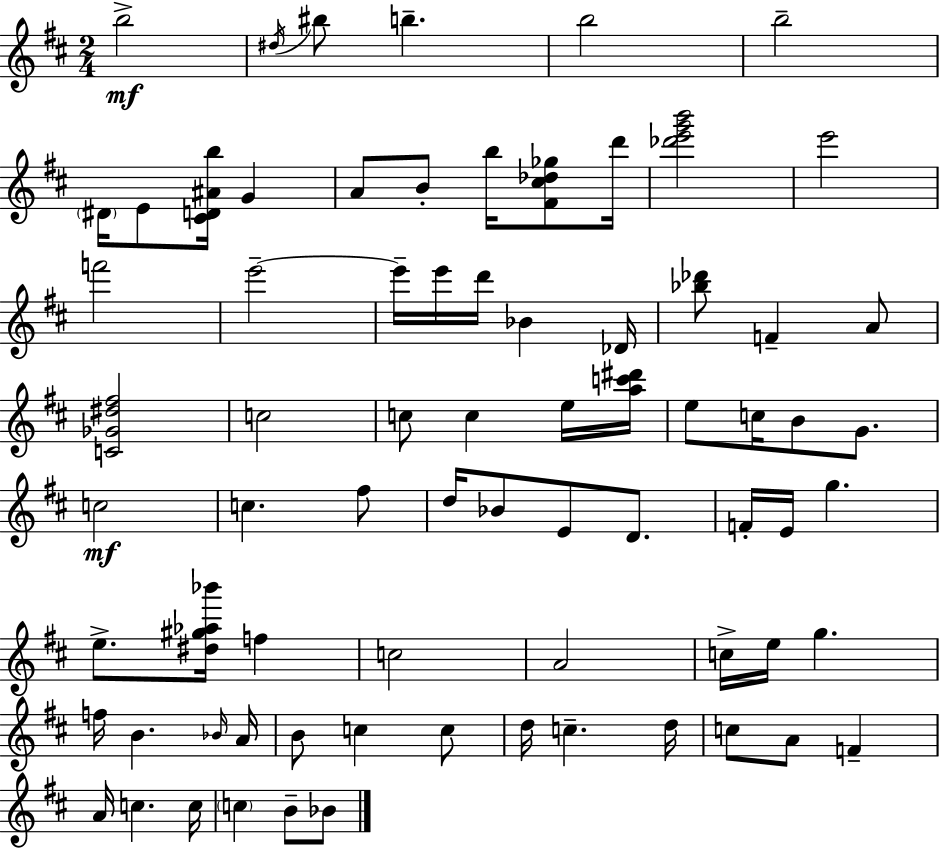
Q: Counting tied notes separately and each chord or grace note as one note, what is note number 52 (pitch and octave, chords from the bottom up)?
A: A4